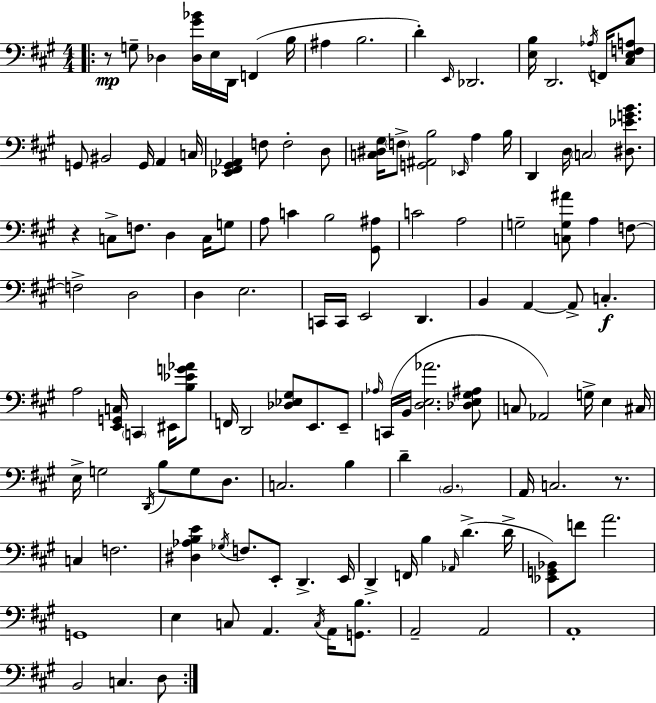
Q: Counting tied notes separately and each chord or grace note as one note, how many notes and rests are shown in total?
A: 128